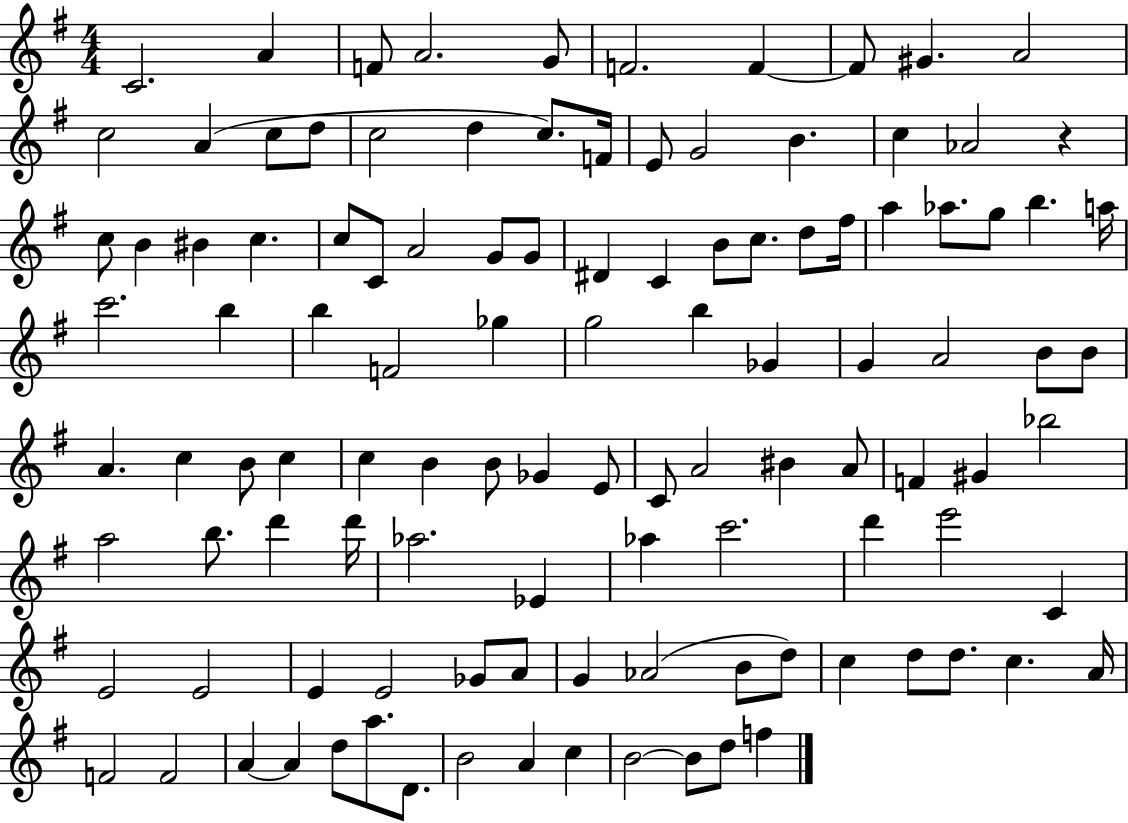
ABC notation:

X:1
T:
M:4/4
L:1/8
K:G
C6 A2 | =F A6 G | =F6 =F2- | =F ^G3 A4 |
c4 (A2 c d | c4 d2 c3/2) =F/2 | E G4 B3 | c2 _A4 z2 |
c B2 ^B2 c3 | c C A4 G G | ^D2 C2 B c3/2 =d f/2 | a2 _a3/2 g b3 =a/2 |
c'6 b2 | b2 =F4 _g2 | g4 b2 _G2 | G2 A4 B B |
A3 c2 B c2 | c2 B2 B _G2 E | C A4 ^B2 A | =F2 ^G2 _b4 |
a4 b3/2 d'2 d'/2 | _a6 _E2 | _a2 c'6 | d'2 e'4 C2 |
E4 E4 | E2 E4 _G A | G2 (_A4 B d) | c2 d d3/2 c3 A/2 |
=F4 =F4 | A2- A2 d a3/2 D3/2 | B4 A2 c2 | B4- B d =f2 |]